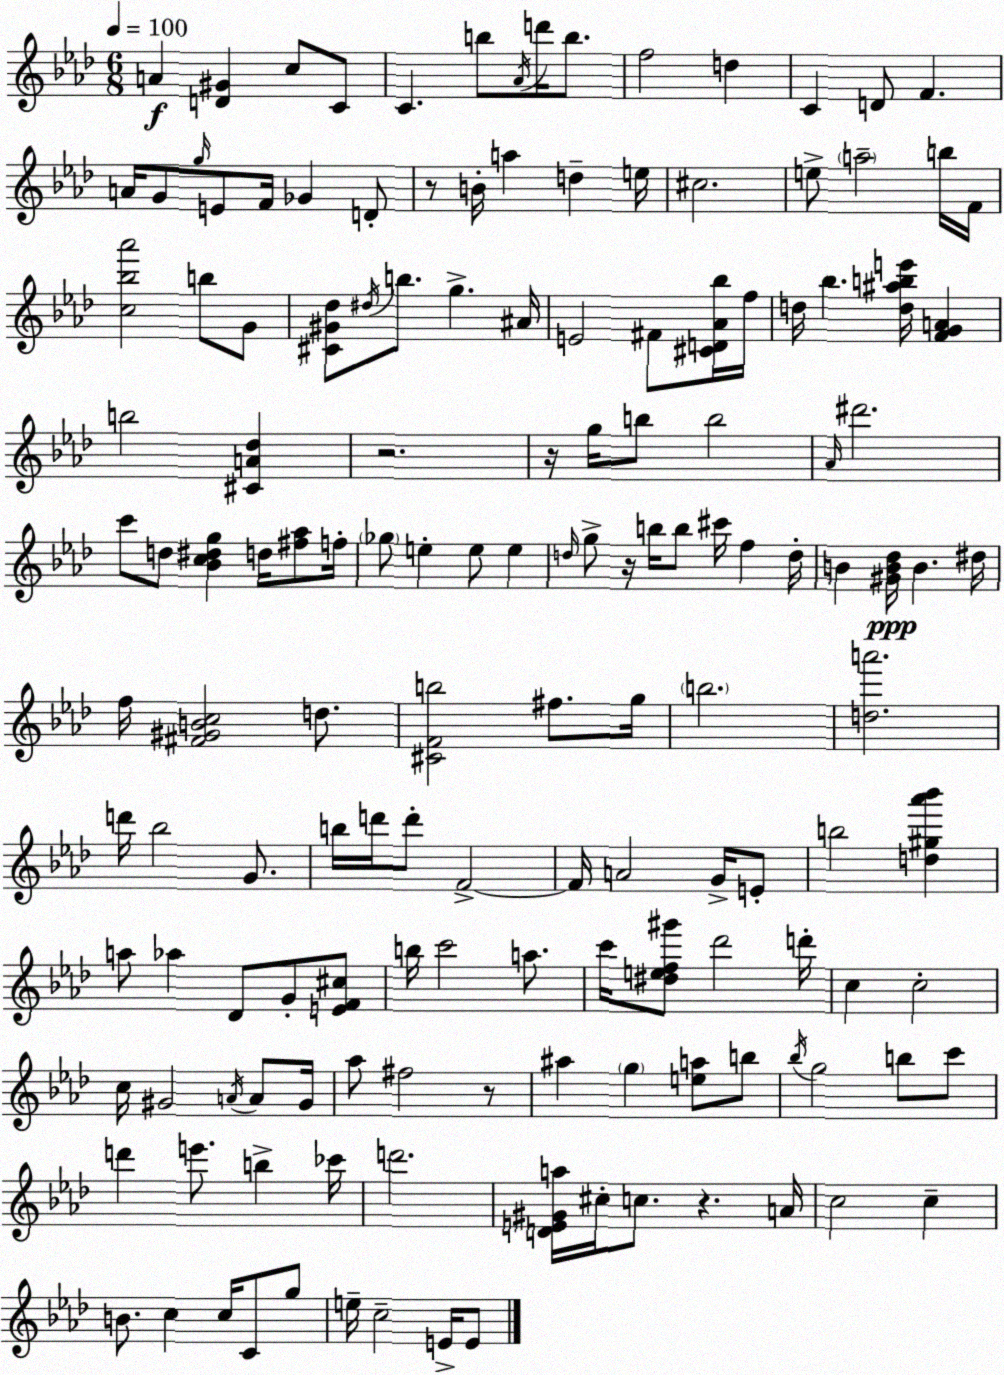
X:1
T:
M:6/8
L:1/8
Q:1/4=100
K:Ab
!f!=A2 [=D^G]2 c C | C3 =b {/A/2} =d'/2 =b3/2 | f4 =d2 | C2 =D F3 |
=A/2 G {g/2} =E F/2 _G2 .=D | z .=B/2 =a2 !tenuto!=d2 =e/2 | ^c6 | !accent!=e !tenuto!=a4 =b/2 F/2 |
[cba']4 =b G | [^C^Gd] {/^d/2} =b3/2 !accent!=g3 ^A/2 | =E4 ^F [^C=DAb]/2 =f/2 | =d/2 b3 [=d^a=b=e']/2 [FG=A]2 |
=b4 [^C=Ad]2 | z6 | z/2 g/2 =b =b4 | {A/2} ^d'6 |
c' =d [Bc^dg]2 =d/2 [^fa] .=f/2 | _g .=e2 =e =e2 | {=d/2} !accent!g z/2 =b/2 =b ^c'/2 f2 .=d/2 | =B2 !ppp![^G=Bd]/2 =B3 ^d/2 |
f/2 [^F^G=Bc]4 =d3/2 | [^CF=b]4 ^f3/2 g/2 | =b6 | [=d=a']6 |
=d'/2 b4 G3/2 | =b/2 =d'/2 .=d' !accent!F4- | F/2 =A4 !accent!G/2 .=E | =b4 [=d^ga'_b']2 |
=a _a2 D .G [=EF^c] | =b/2 c'4 =a3/2 | c'/2 [^d=ef^g'] _d'4 .=d'/2 | c2 .c4 |
c/2 ^G4 {/=A/2} =A ^G/2 | a ^f4 z | ^a2 g2 [=e=a] =b | {/b/2} g4 =b c' |
=d'2 =e'3/2 !accent!=b2 _c'/2 | =d'6 | [=D=E^G=a]/2 .^c/2 =c3/2 z3 =A/2 | c4 !tenuto!c2 |
=B3/2 c2 c/2 C g | !tenuto!=e/2 !tenuto!c4 !accent!=E/2 =E |]